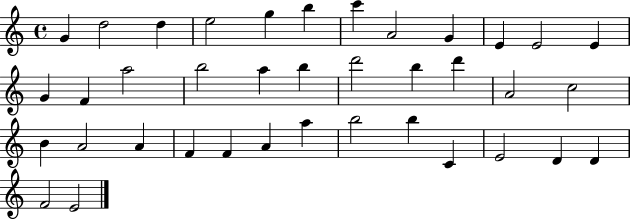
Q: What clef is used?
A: treble